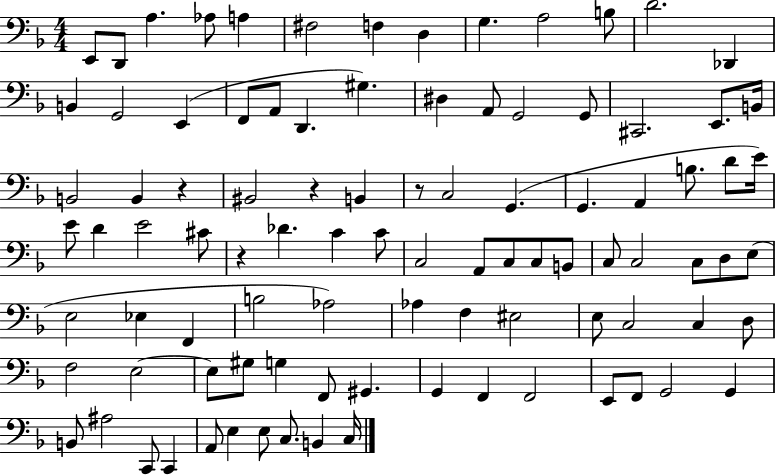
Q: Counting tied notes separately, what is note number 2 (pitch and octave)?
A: D2